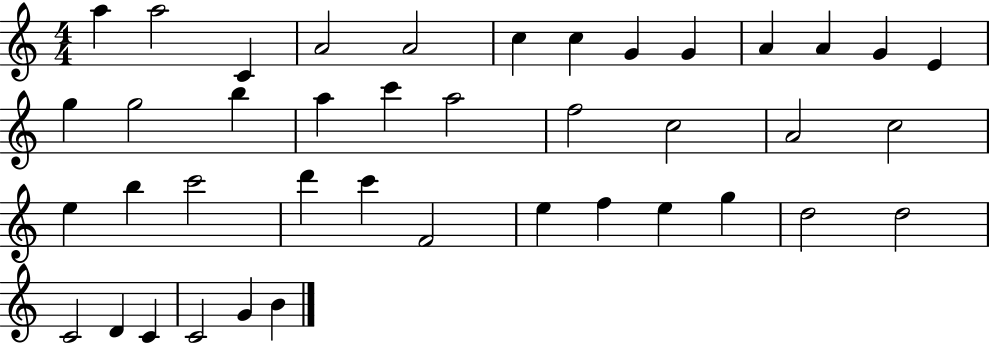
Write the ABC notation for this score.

X:1
T:
M:4/4
L:1/8
K:C
a2 a4 C2 | A4 A4 | c2 c2 G2 G2 | A2 A2 G2 E2 |
g2 g4 b2 | a2 c'2 a4 | f4 c4 | A4 c4 |
e2 b2 c'4 | d'2 c'2 F4 | e2 f2 e2 g2 | d4 d4 |
C4 D2 C2 | C4 G2 B2 |]